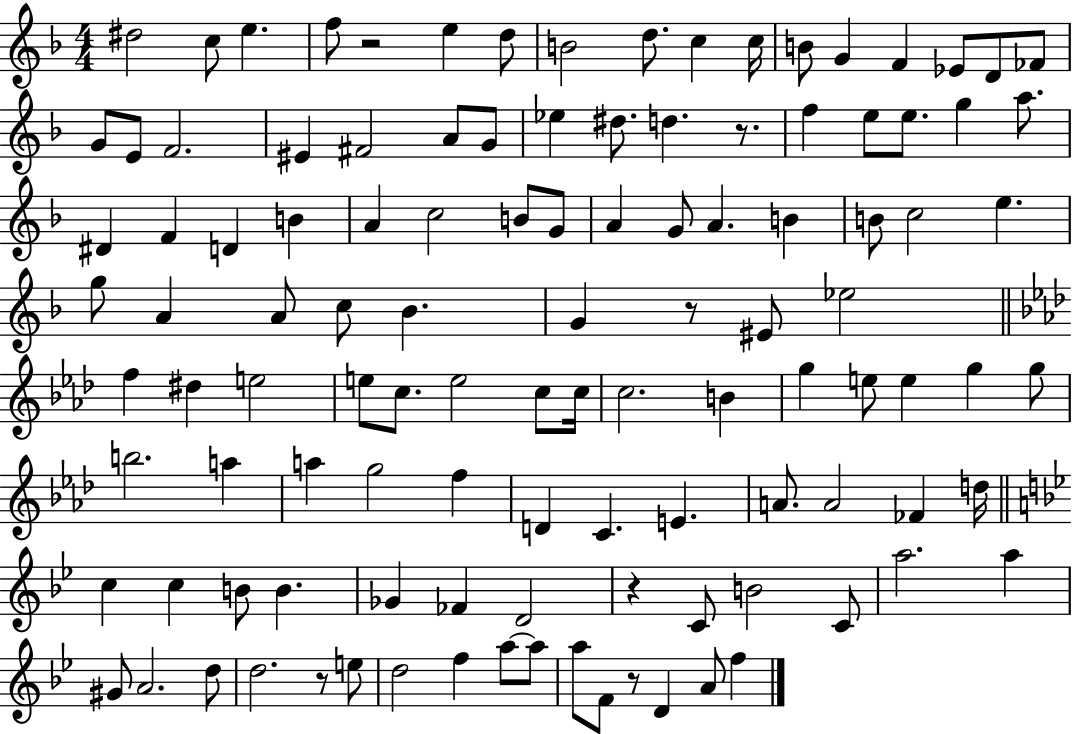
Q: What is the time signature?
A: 4/4